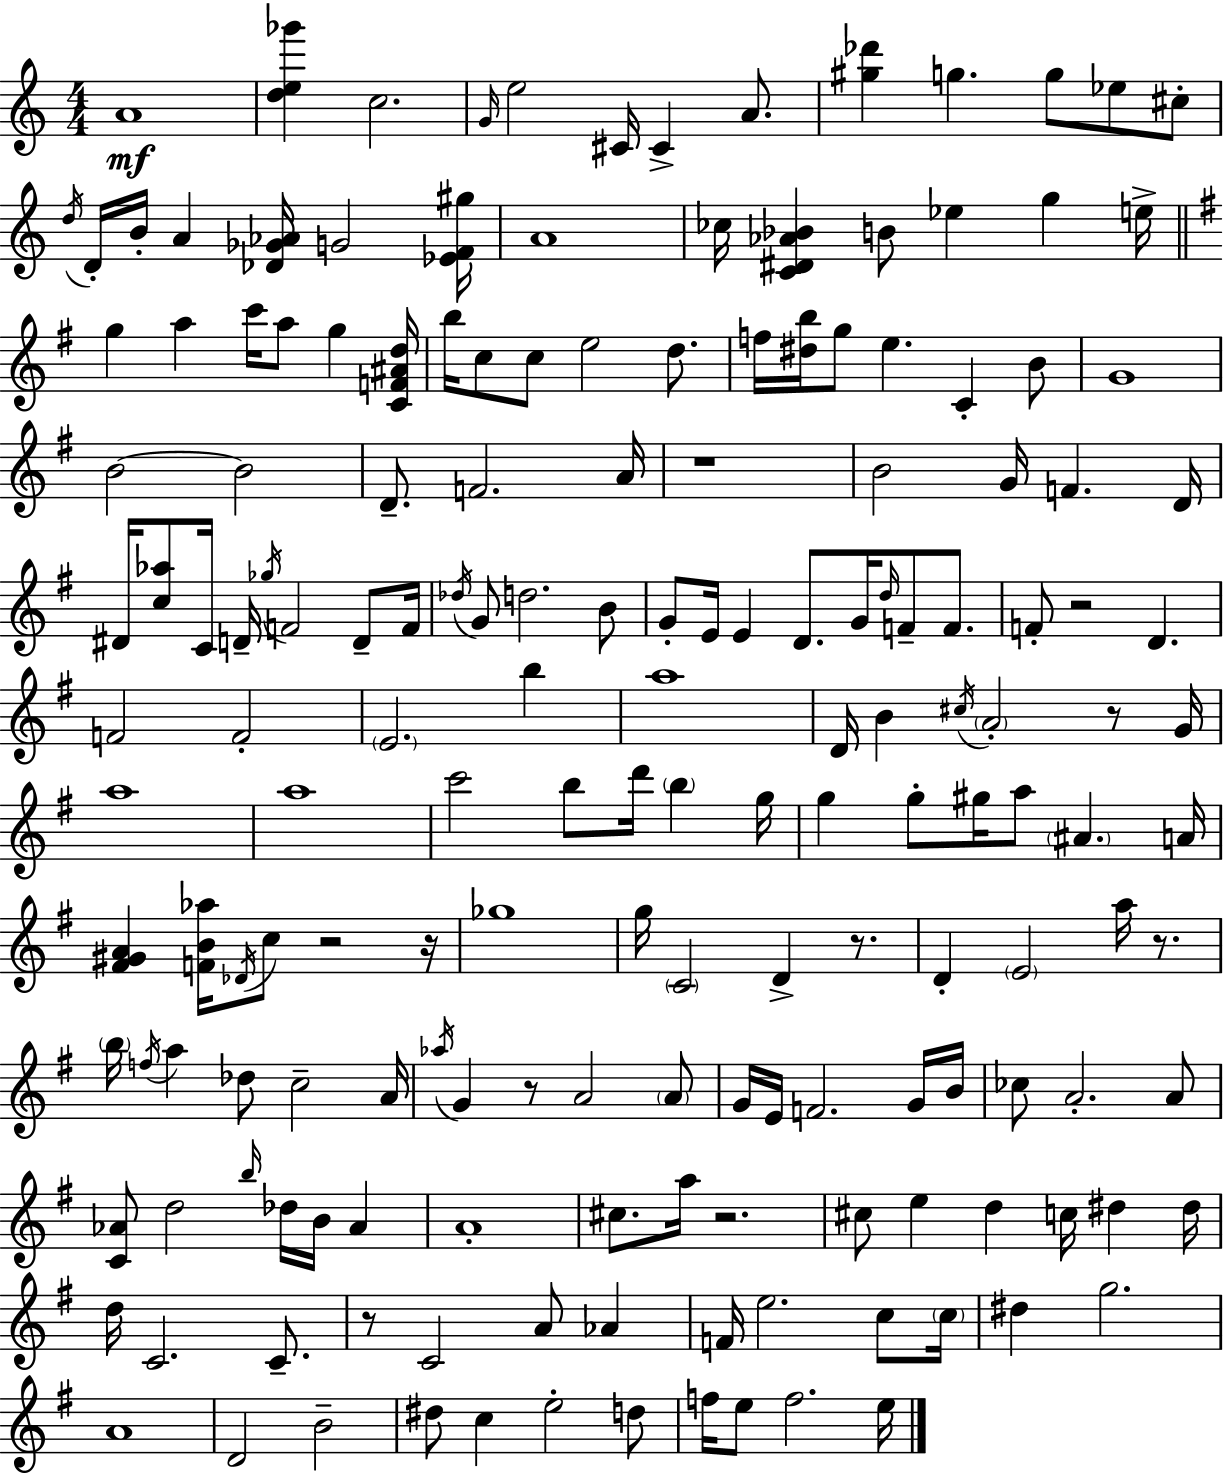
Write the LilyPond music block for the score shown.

{
  \clef treble
  \numericTimeSignature
  \time 4/4
  \key a \minor
  a'1\mf | <d'' e'' ges'''>4 c''2. | \grace { g'16 } e''2 cis'16 cis'4-> a'8. | <gis'' des'''>4 g''4. g''8 ees''8 cis''8-. | \break \acciaccatura { d''16 } d'16-. b'16-. a'4 <des' ges' aes'>16 g'2 <ees' f' gis''>16 | a'1 | ces''16 <c' dis' aes' bes'>4 b'8 ees''4 g''4 e''16-> | \bar "||" \break \key g \major g''4 a''4 c'''16 a''8 g''4 <c' f' ais' d''>16 | b''16 c''8 c''8 e''2 d''8. | f''16 <dis'' b''>16 g''8 e''4. c'4-. b'8 | g'1 | \break b'2~ b'2 | d'8.-- f'2. a'16 | r1 | b'2 g'16 f'4. d'16 | \break dis'16 <c'' aes''>8 c'16 d'16-- \acciaccatura { ges''16 } f'2 d'8-- f'16 | \acciaccatura { des''16 } g'8 d''2. b'8 | g'8-. e'16 e'4 d'8. g'16 \grace { d''16 } f'8-- f'8. | f'8-. r2 d'4. | \break f'2 f'2-. | \parenthesize e'2. b''4 | a''1 | d'16 b'4 \acciaccatura { cis''16 } \parenthesize a'2-. r8 g'16 | \break a''1 | a''1 | c'''2 b''8 d'''16 \parenthesize b''4 g''16 | g''4 g''8-. gis''16 a''8 \parenthesize ais'4. a'16 | \break <fis' gis' a'>4 <f' b' aes''>16 \acciaccatura { des'16 } c''8 r2 r16 | ges''1 | g''16 \parenthesize c'2 d'4-> r8. | d'4-. \parenthesize e'2 a''16 r8. | \break \parenthesize b''16 \acciaccatura { f''16 } a''4 des''8 c''2-- a'16 | \acciaccatura { aes''16 } g'4 r8 a'2 \parenthesize a'8 | g'16 e'16 f'2. g'16 b'16 | ces''8 a'2.-. a'8 | \break <c' aes'>8 d''2 \grace { b''16 } des''16 b'16 aes'4 | a'1-. | cis''8. a''16 r2. | cis''8 e''4 d''4 c''16 dis''4 dis''16 | \break d''16 c'2. c'8.-- | r8 c'2 a'8 aes'4 | f'16 e''2. c''8 \parenthesize c''16 | dis''4 g''2. | \break a'1 | d'2 b'2-- | dis''8 c''4 e''2-. d''8 | f''16 e''8 f''2. e''16 | \break \bar "|."
}